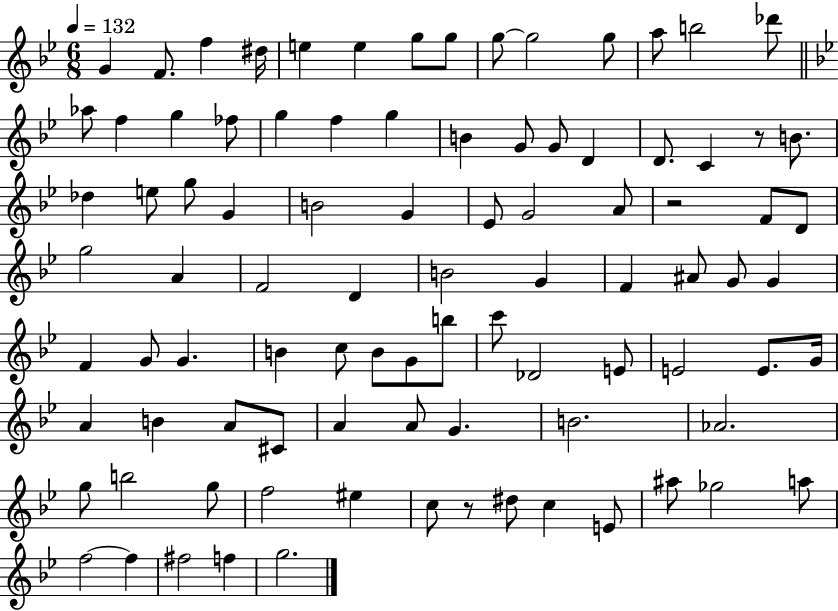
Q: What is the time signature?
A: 6/8